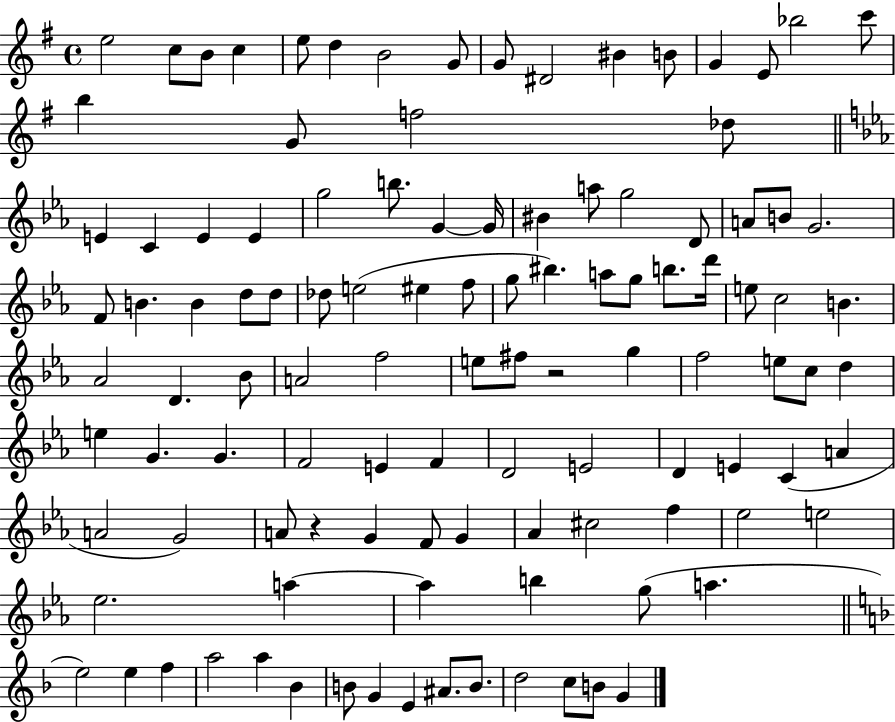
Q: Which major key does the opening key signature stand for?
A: G major